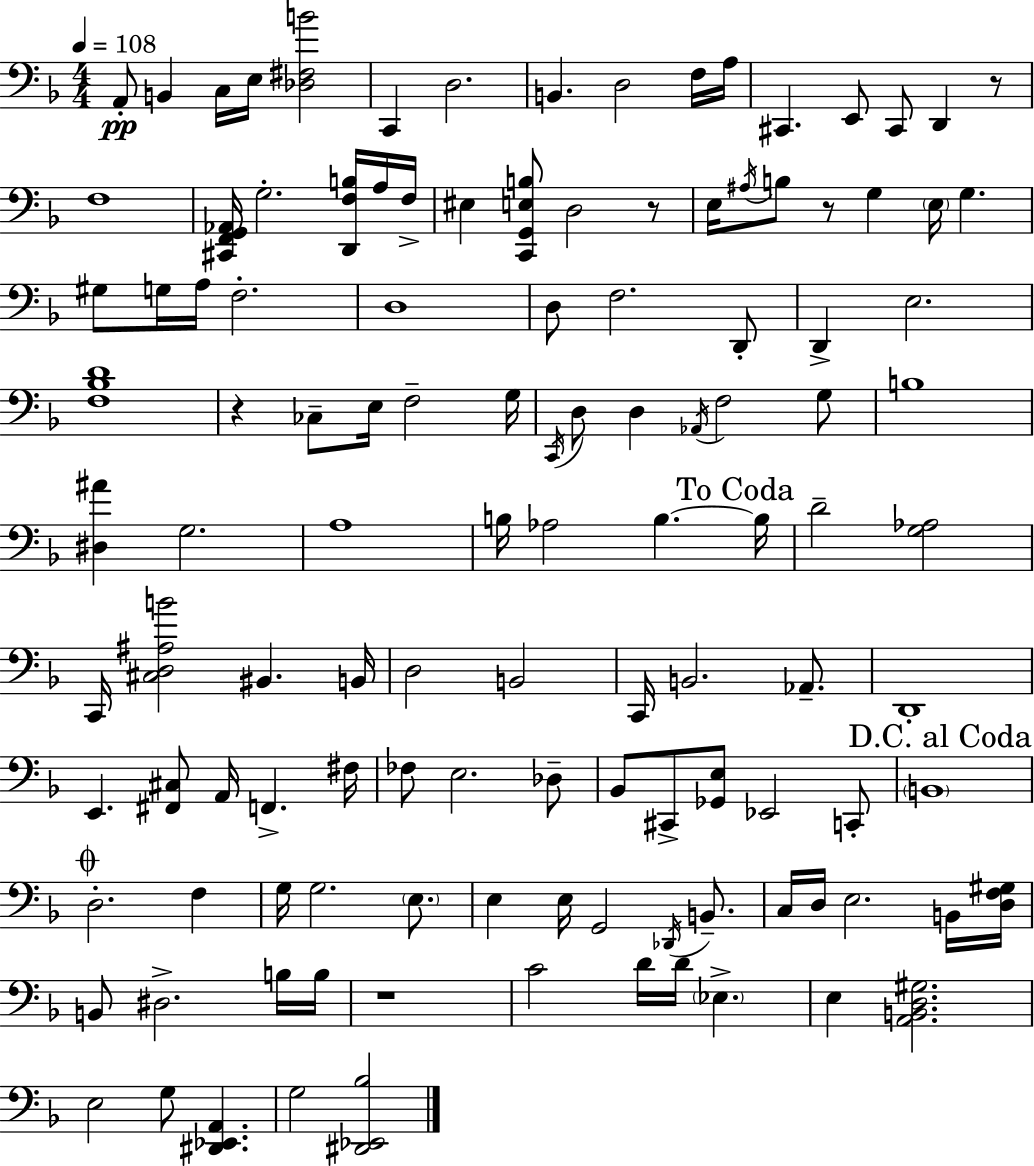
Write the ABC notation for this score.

X:1
T:
M:4/4
L:1/8
Q:1/4=108
K:F clef=bass
!pp!.A,, =B,,2 C,/2 E,/2 [_D,^F,=B]4 | C,,2 D,6 | =B,,3 D,4 F,/2 A,/2 | ^C,,3 E,, ^C,, D,,2 z |
F,8 | [^C,,F,,G,,_A,,]/2 .G,6 [D,,F,=B,]/2 =A,/2 !accent!F,/2 | ^E,2 [C,,G,,=E,=B,] D,4 z | E,/2 {/^A,/2} =B, z G,2 E,/2 G,3 |
^G, =G,/2 A,/2 .F,6 | D,8 | D, F,6 .D,, | !accent!D,,2 E,6 |
[F,B,D]8 | z2 !tenuto!_C, E,/2 !tenuto!F,4 G,/2 | {/C,,/2} D, D,2 {/_A,,/2} F,4 G, | =B,8 |
[^D,^A]2 G,6 | A,8 | =B,/2 _A,4 =B,3- =B,/2 "^To Coda"| !tenuto!D4 [G,_A,]4 |
C,,/2 [^C,D,^A,=B]4 ^B,,3 =B,,/2 | D,4 =B,,4 | C,,/2 =B,,6 !tenuto!_A,,3/2 | .D,,8 |
E,,3 [^F,,^C,] A,,/2 !accent!=F,,3 ^F,/2 | _F, E,6 !tenuto!_D, | B,, !accent!^C,, [_G,,E,] _E,,4 .=C,, | =B,,8 "^D.C. al Coda"|
!coda!.D,6 F,2 | G,/2 G,6 E,3/2 | E,2 E,/2 G,,4 {/_D,,/2} !tenuto!=B,,3/2 | C,/2 D,/2 E,6 =B,,/2 [D,F,^G,]/2 |
=B,, !accent!^D,6 =B,/2 =B,/2 | z8 | C4 D/2 D/2 !accent!_E,3 | E,2 [A,,=B,,D,^G,]6 |
E,4 G, [^D,,_E,,A,,]3 | G,4 [^D,,_E,,B,]4 |]